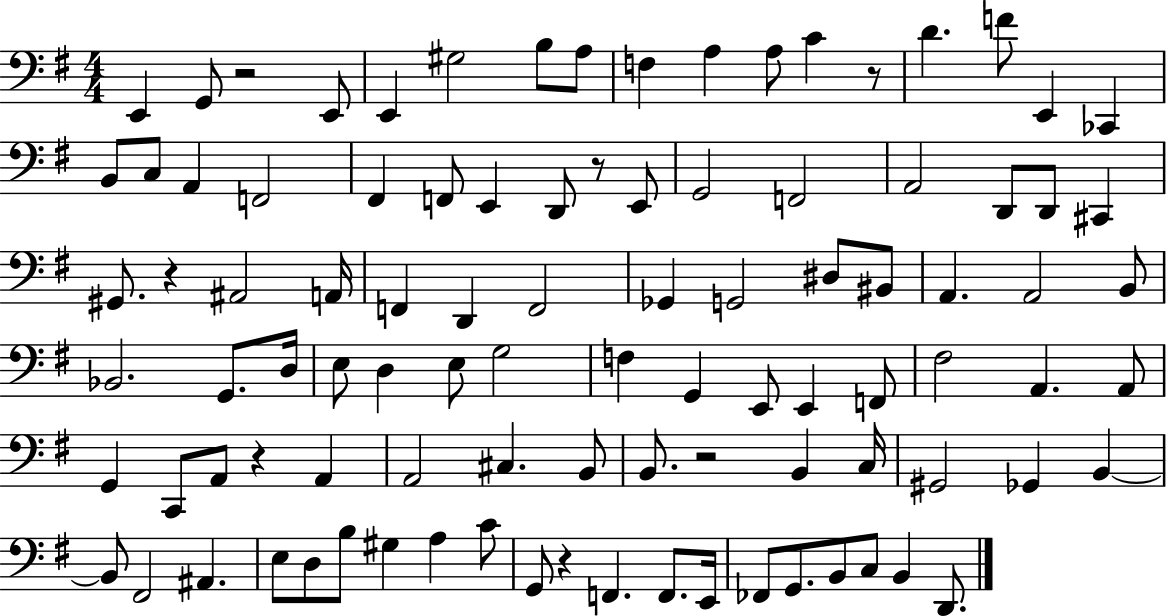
X:1
T:
M:4/4
L:1/8
K:G clef=bass
E,,2 G,, z4 E,, | E,,2 ^G,4 B, A, | =F,2 A,2 A, C2 z | D3 =F E,,2 _C,,2 |
B,, C, A,,2 =F,,4 | F,,2 =F,, E,,2 D,, z E,, | G,,4 =F,,4 | A,,4 D,, D,, ^C,,2 |
^G,,3/2 z2 ^A,,4 =A,,/2 | =F,,2 D,,2 =F,,4 | _G,,2 =G,,4 ^D, ^B,, | A,,3 A,,4 B,, |
_B,,6 G,,3/2 D,/2 | E, D,2 E, G,4 | =F,2 G,,2 E,, E,,2 =F,, | F,4 A,,3 A,, |
G,,2 C,, A,, z2 A,,2 | A,,4 ^C,3 B,, | B,,3/2 z4 B,,2 C,/2 | ^G,,4 _G,,2 B,,2- |
B,, F,,4 ^A,,3 | E, D, B, ^G,2 A,2 C | G,, z2 =F,,3 =F,,3/2 E,,/2 | _F,, G,,3/2 B,, C, B,,2 D,,3/2 |]